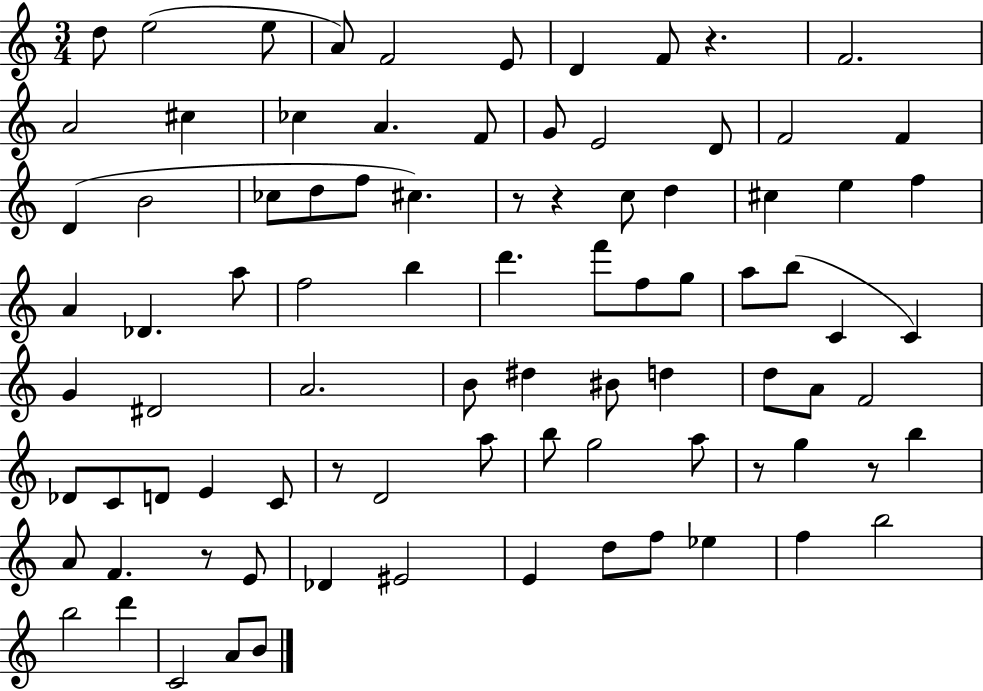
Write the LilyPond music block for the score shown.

{
  \clef treble
  \numericTimeSignature
  \time 3/4
  \key c \major
  d''8 e''2( e''8 | a'8) f'2 e'8 | d'4 f'8 r4. | f'2. | \break a'2 cis''4 | ces''4 a'4. f'8 | g'8 e'2 d'8 | f'2 f'4 | \break d'4( b'2 | ces''8 d''8 f''8 cis''4.) | r8 r4 c''8 d''4 | cis''4 e''4 f''4 | \break a'4 des'4. a''8 | f''2 b''4 | d'''4. f'''8 f''8 g''8 | a''8 b''8( c'4 c'4) | \break g'4 dis'2 | a'2. | b'8 dis''4 bis'8 d''4 | d''8 a'8 f'2 | \break des'8 c'8 d'8 e'4 c'8 | r8 d'2 a''8 | b''8 g''2 a''8 | r8 g''4 r8 b''4 | \break a'8 f'4. r8 e'8 | des'4 eis'2 | e'4 d''8 f''8 ees''4 | f''4 b''2 | \break b''2 d'''4 | c'2 a'8 b'8 | \bar "|."
}